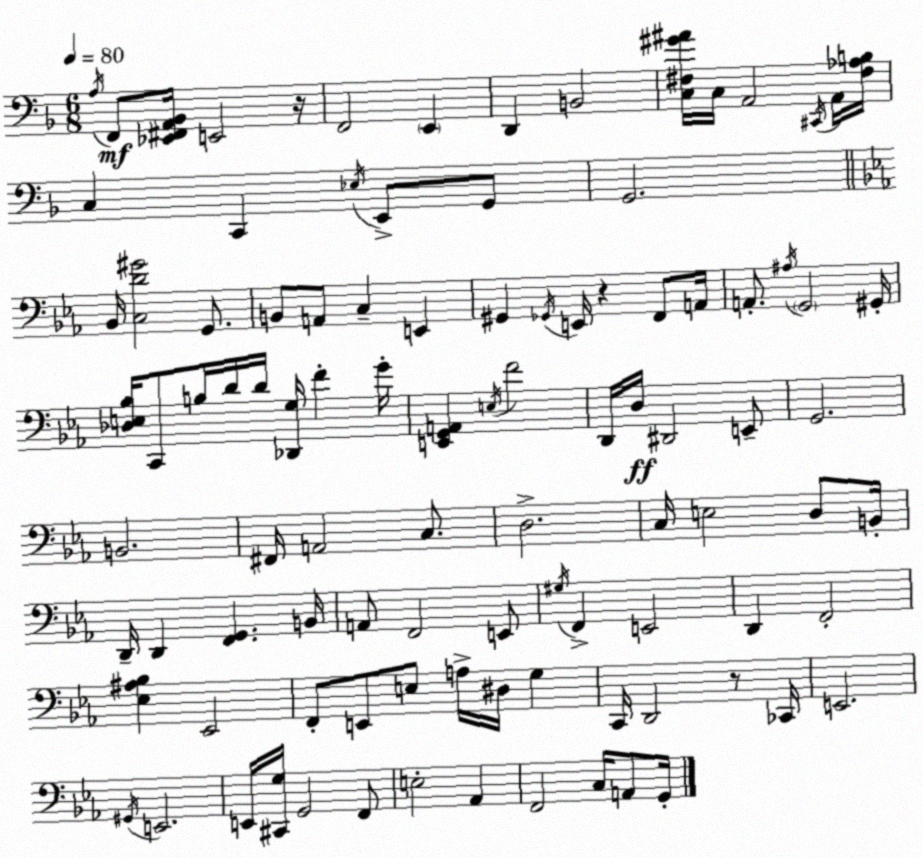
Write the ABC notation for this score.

X:1
T:
M:6/8
L:1/8
Q:1/4=80
K:Dm clef=bass
{/A,/2} !mf!F,, [_E,,^F,,A,,B,,]/2 =E,,4 z/2 | F,,4 E,,2 | D,,2 =B,,4 | [C,^F,^G^A]/2 C,/2 =A,,4 {/^C,,/2} =A,,/2 [^F,_A,=B,]/2 |
C,2 C,,2 {/_E,/2} !accent!=E,, G,, | G,,6 ||
K:Cm clef=bass
B,,/2 [C,D^G]4 =G,,3/2 | =B,, =A,, !tenuto!C,2 =E,,2 | ^G,,2 {/_G,,/2} =E,,/2 z2 F,, =A,,/2 | .=A,,3/2 {/^A,/2} G,,4 .^G,,/2 |
[_D,=E,B,]/2 C,, =B,/2 =D/2 =D/2 [_D,,G,]/2 .F2 .G/2 | [=E,,G,,=A,,]2 {/=E,/2} F4 | D,,/2 !ff!D,/2 ^D,,4 !tenuto!=E,, | G,,6 |
=B,,6 | ^F,,/2 =A,,4 C,3/2 | !accent!D,6 | C,/2 =E,4 D, .=B,,/2 |
!tenuto!D,,/2 D,,2 [F,,G,,]3 =B,,/2 | =A,, F,,4 =E,, | {/^G,/2} !accent!F,,2 =E,,4 | D,,2 .F,,4 |
[E,^A,B,]2 E,,4 | .F,, =E,, =E, !accent!=A,/2 ^D,/2 G,2 | C,,/2 D,,4 z _C,,/2 | =E,,6 |
{/^G,,/2} =E,,6 | =E,,/2 [^C,,G,]/2 G,,4 F,, | .=E,4 A,,2 | F,,4 C,/2 =A,, .G,,/2 |]